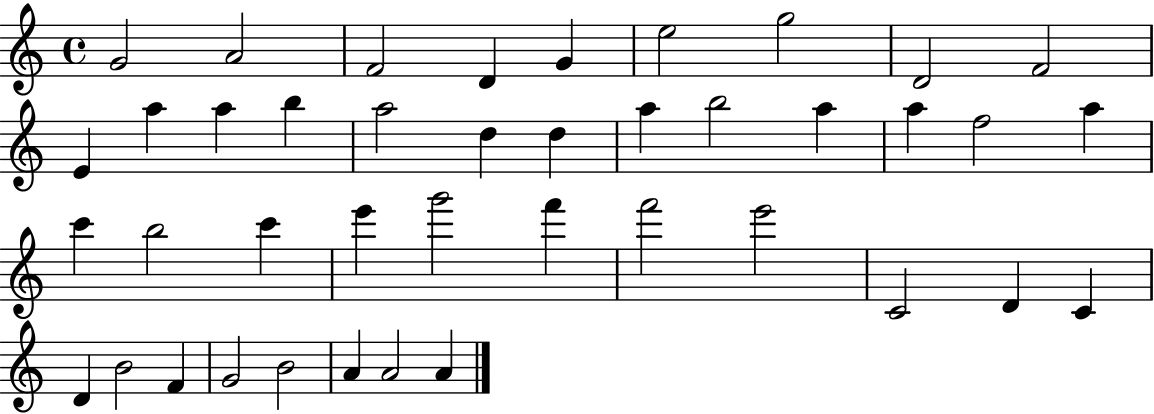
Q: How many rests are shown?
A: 0